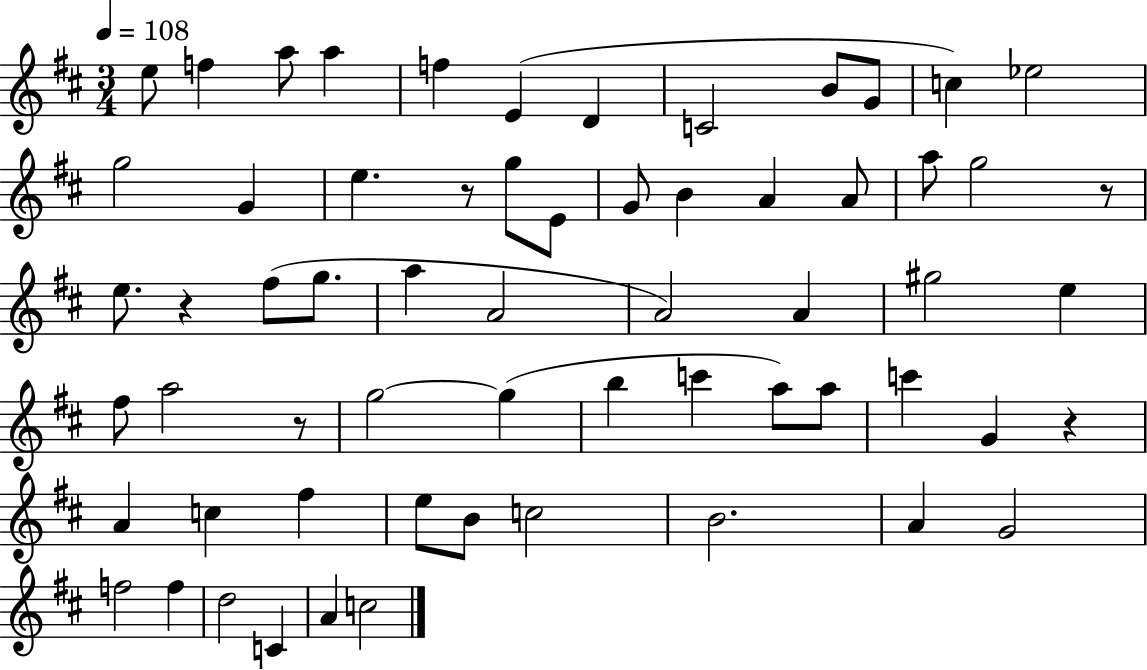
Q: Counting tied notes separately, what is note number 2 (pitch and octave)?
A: F5